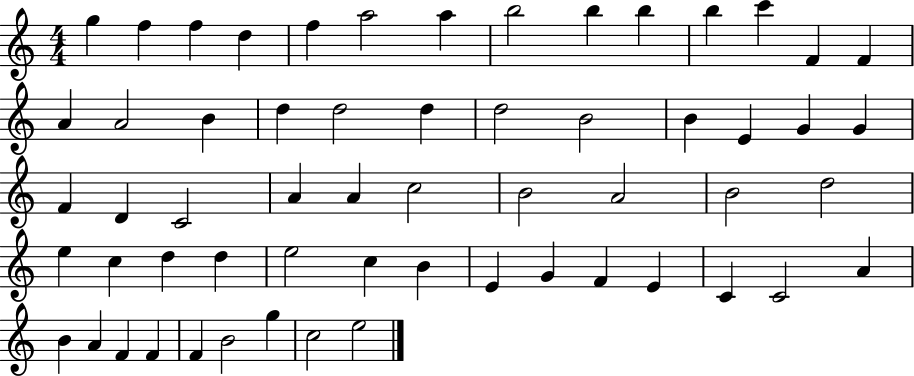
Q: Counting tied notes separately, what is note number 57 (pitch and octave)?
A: G5